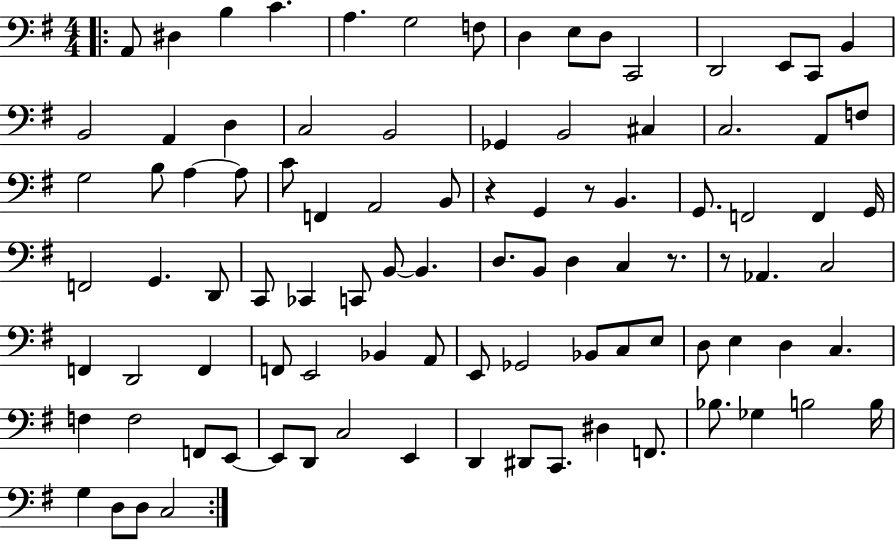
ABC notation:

X:1
T:
M:4/4
L:1/8
K:G clef=bass
|: A,, ^D,2 B,2 C3 | A,3 G,4 =F, | D,2 E, D, C,,4 | D,,4 E,, C,, B,,2 |
B,,4 A,,2 D,2 | C,4 B,,4 | _G,,2 B,,4 ^C,2 | C,6 A,, =F, |
G,4 B, A,2- A, | C =F,,2 A,,4 B,, | z2 G,,2 z B,,3 | G,,3/2 =F,,4 =F,,2 G,,/2 |
=F,,4 G,,3 D,, | C,, _C,,2 =C,, B,,- B,,3 | D,3/2 B,, D,2 C,2 z3/2 | z _A,,3 C,4 |
=F,,2 D,,4 =F,,2 | =F,, E,,4 _B,,2 A,, | E,, _G,,4 _B,, C, E, | D, E,2 D,2 C,3 |
=F,2 =F,4 =F,, E,,- | E,, D,, C,4 E,,2 | D,,2 ^D,, C,,3/2 ^D,2 =F,,3/2 | _B,3/2 _G,2 =B,4 =B,/2 |
G,2 D, D, C,4 :|